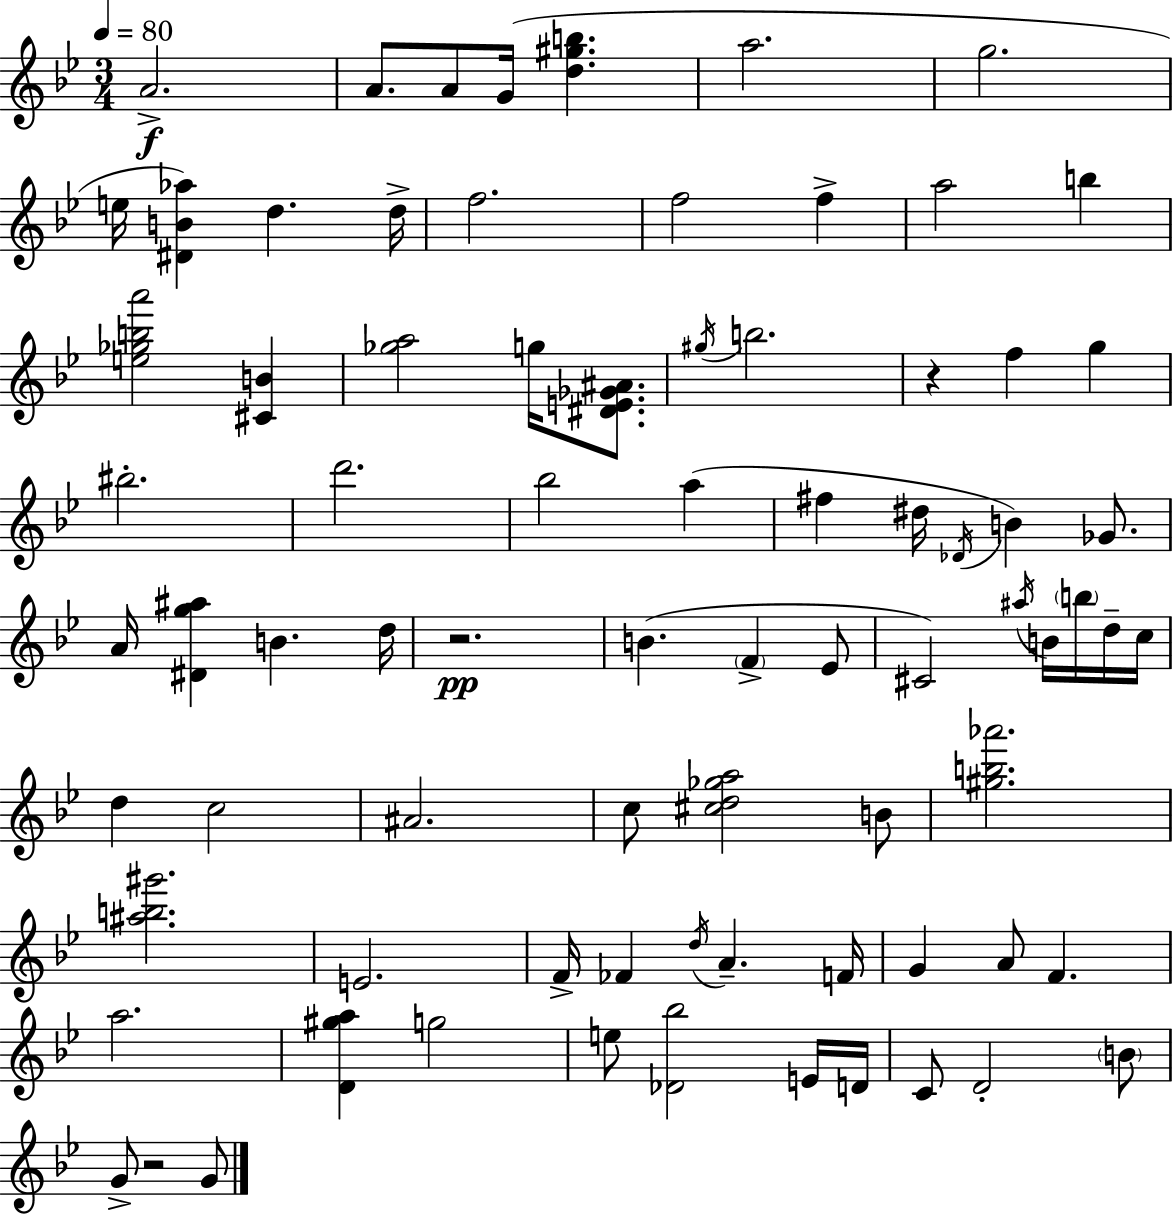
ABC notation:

X:1
T:
M:3/4
L:1/8
Q:1/4=80
K:Gm
!f!!accent!A6 | A3/2 A (G/2 [d^g=b]3 | a6 | g6 |
=e/2 [^D=B_a]2) =d3 !accent!=d/2 | f6 | f4 !accent!f2 | a4 =b2 |
[=e_g=ba']4 [^C=B]2 | [_ga]4 =g/2 [^D=E_G^A]3/2 | {/^g/2} =b6 | z2 f2 g2 |
.^b6 | d'6 | b4 (a2 | ^f2 ^d/2 {/_D/2} =B2) _G3/2 |
A/2 [^Dg^a]2 =B3 =d/2 | !pp!z6 | (=B3 !accent!F2 E | ^C4) {/^a/2} =B/2 =b/2 !tenuto!d/2 =c/2 |
d2 c4 | ^A6 | c [^cd_ga]4 =B | [^g=b_a']6 |
[^a=b^g']6 | =E6 | !accent!F/2 _F2 {/d/2} !tenuto!A3 =F/2 | G2 A F3 |
a6 | [D^ga]2 =g4 | =e [_Db]4 =E/2 =D/2 | C .D4 =B |
!accent!G z4 G |]